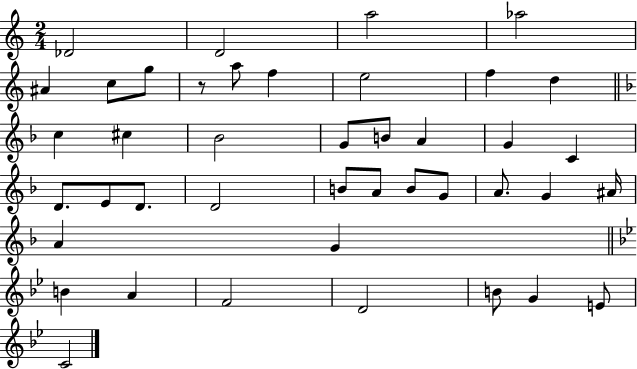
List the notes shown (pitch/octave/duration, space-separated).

Db4/h D4/h A5/h Ab5/h A#4/q C5/e G5/e R/e A5/e F5/q E5/h F5/q D5/q C5/q C#5/q Bb4/h G4/e B4/e A4/q G4/q C4/q D4/e. E4/e D4/e. D4/h B4/e A4/e B4/e G4/e A4/e. G4/q A#4/s A4/q G4/q B4/q A4/q F4/h D4/h B4/e G4/q E4/e C4/h